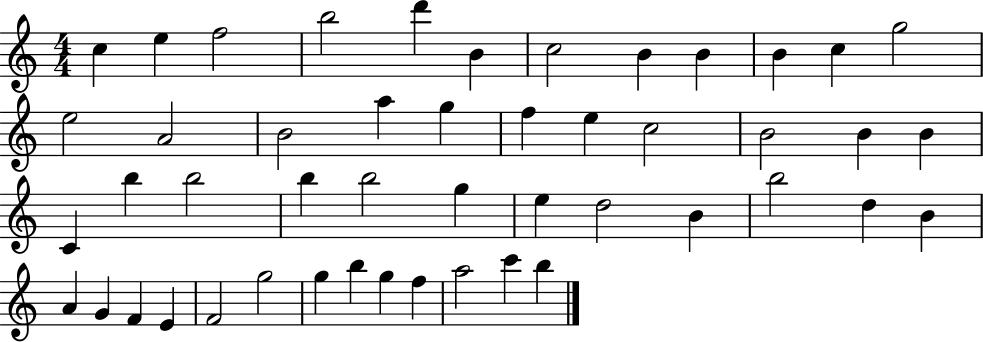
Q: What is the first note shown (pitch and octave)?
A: C5